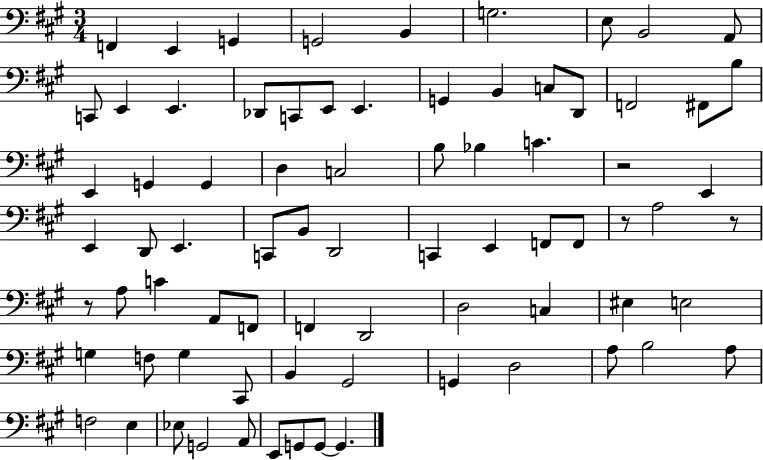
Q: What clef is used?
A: bass